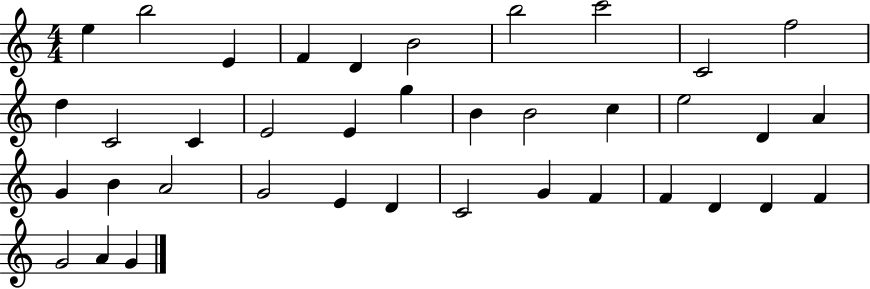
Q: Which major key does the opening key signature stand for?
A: C major